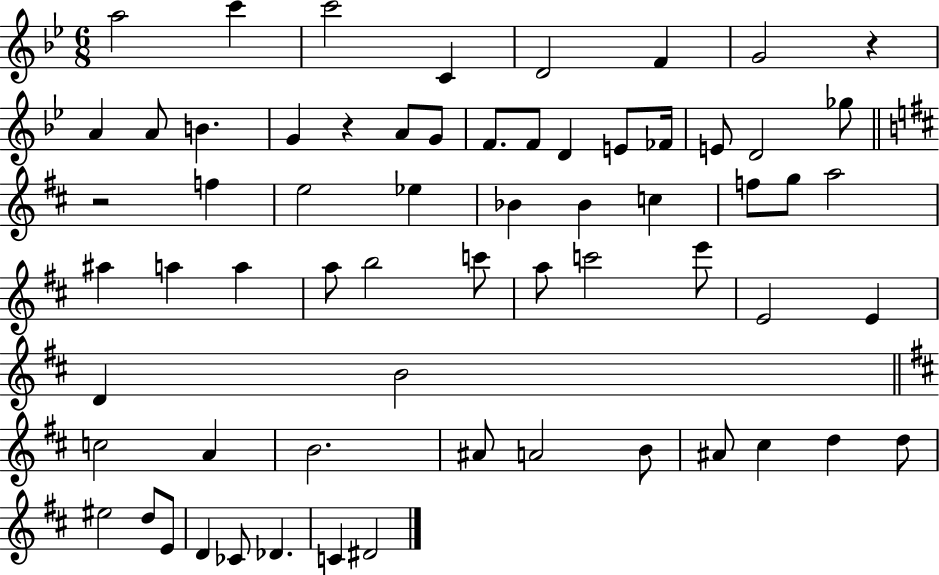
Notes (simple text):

A5/h C6/q C6/h C4/q D4/h F4/q G4/h R/q A4/q A4/e B4/q. G4/q R/q A4/e G4/e F4/e. F4/e D4/q E4/e Fb4/s E4/e D4/h Gb5/e R/h F5/q E5/h Eb5/q Bb4/q Bb4/q C5/q F5/e G5/e A5/h A#5/q A5/q A5/q A5/e B5/h C6/e A5/e C6/h E6/e E4/h E4/q D4/q B4/h C5/h A4/q B4/h. A#4/e A4/h B4/e A#4/e C#5/q D5/q D5/e E#5/h D5/e E4/e D4/q Cb4/e Db4/q. C4/q D#4/h